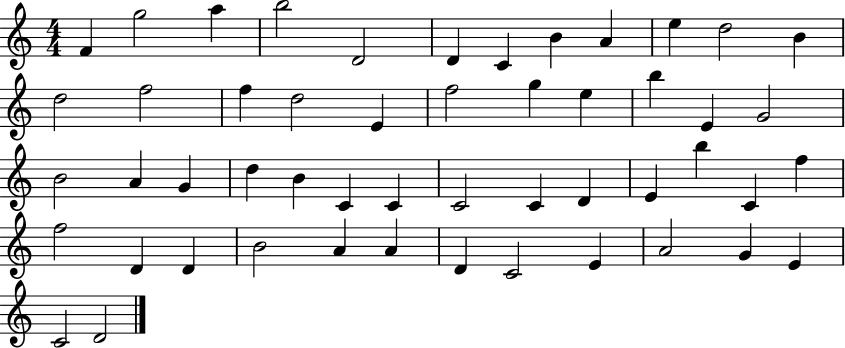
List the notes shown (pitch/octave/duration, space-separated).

F4/q G5/h A5/q B5/h D4/h D4/q C4/q B4/q A4/q E5/q D5/h B4/q D5/h F5/h F5/q D5/h E4/q F5/h G5/q E5/q B5/q E4/q G4/h B4/h A4/q G4/q D5/q B4/q C4/q C4/q C4/h C4/q D4/q E4/q B5/q C4/q F5/q F5/h D4/q D4/q B4/h A4/q A4/q D4/q C4/h E4/q A4/h G4/q E4/q C4/h D4/h